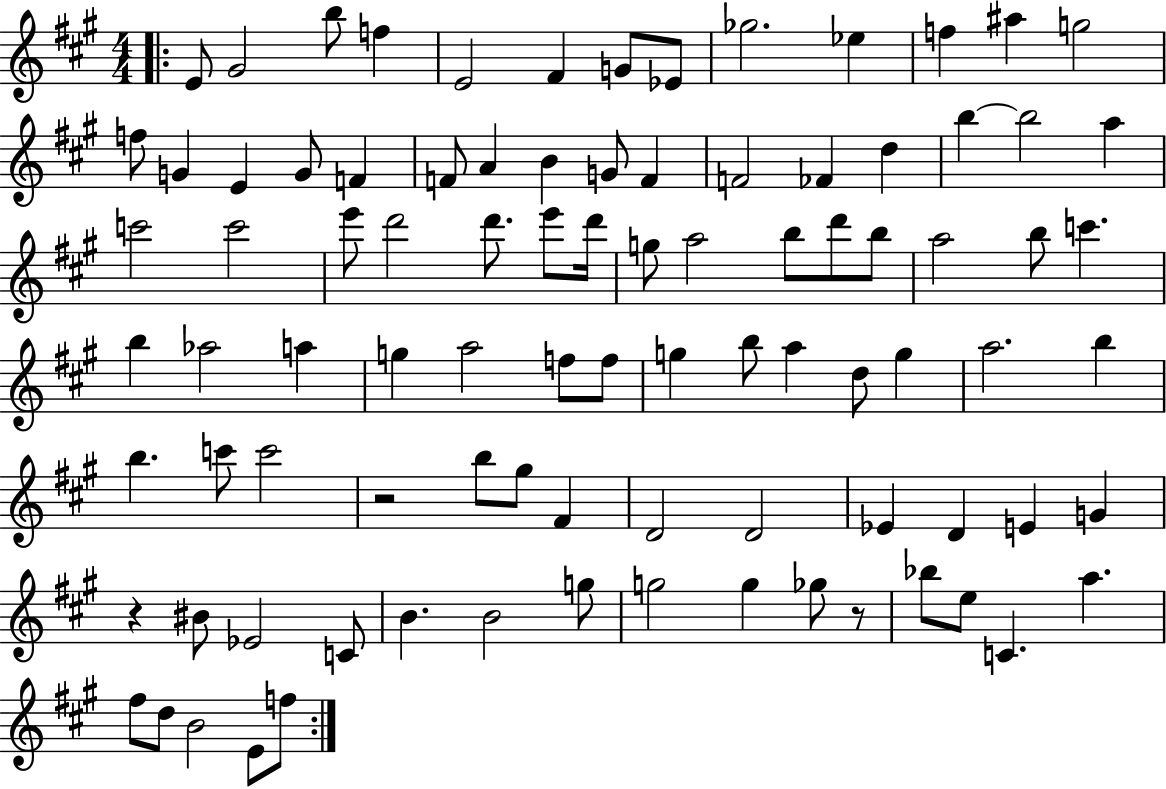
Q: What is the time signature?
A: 4/4